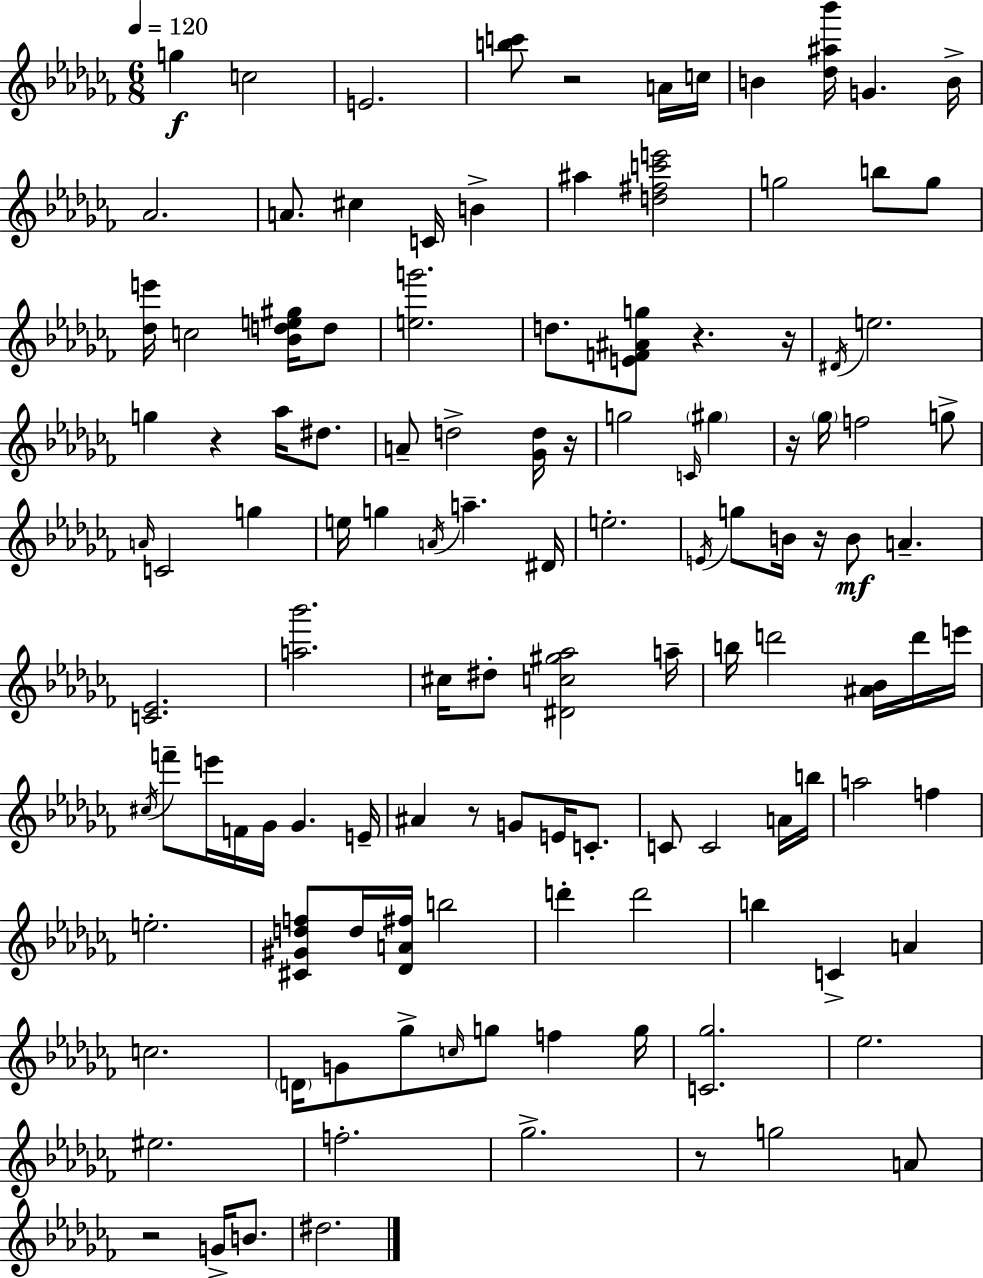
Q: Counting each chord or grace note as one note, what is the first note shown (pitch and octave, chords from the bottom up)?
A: G5